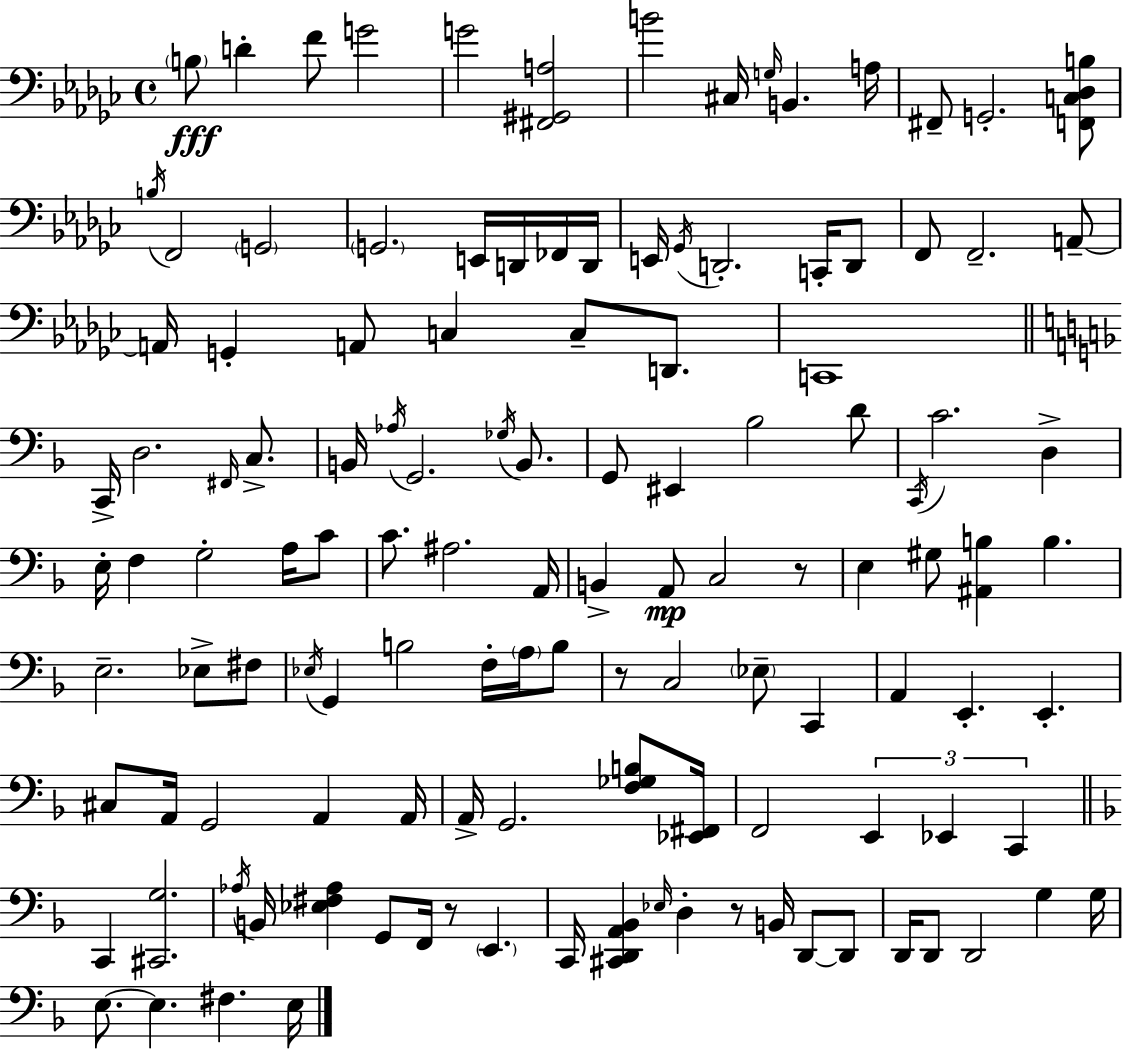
{
  \clef bass
  \time 4/4
  \defaultTimeSignature
  \key ees \minor
  \parenthesize b8\fff d'4-. f'8 g'2 | g'2 <fis, gis, a>2 | b'2 cis16 \grace { g16 } b,4. a16 | fis,8-- g,2.-. <f, c des b>8 | \break \acciaccatura { b16 } f,2 \parenthesize g,2 | \parenthesize g,2. e,16 d,16 fes,16 d,16 | e,16 \acciaccatura { ges,16 } d,2.-. c,16-. d,8 | f,8 f,2.-- a,8--~ | \break a,16 g,4-. a,8 c4 c8-- d,8. | c,1 | \bar "||" \break \key d \minor c,16-> d2. \grace { fis,16 } c8.-> | b,16 \acciaccatura { aes16 } g,2. \acciaccatura { ges16 } b,8. | g,8 eis,4 bes2 d'8 | \acciaccatura { c,16 } c'2. d4-> | \break e16-. f4 g2-. a16 c'8 | c'8. ais2. a,16 | b,4-> a,8\mp c2 r8 | e4 gis8 <ais, b>4 b4. | \break e2.-- ees8-> fis8 | \acciaccatura { ees16 } g,4 b2 f16-. \parenthesize a16 b8 | r8 c2 \parenthesize ees8-- c,4 | a,4 e,4.-. e,4.-. | \break cis8 a,16 g,2 a,4 a,16 | a,16-> g,2. <f ges b>8 <ees, fis,>16 | f,2 \tuplet 3/2 { e,4 ees,4 c,4 } | \bar "||" \break \key f \major c,4 <cis, g>2. | \acciaccatura { aes16 } b,16 <ees fis aes>4 g,8 f,16 r8 \parenthesize e,4. | c,16 <cis, d, a, bes,>4 \grace { ees16 } d4-. r8 b,16 d,8~ d,8 | d,16 d,8 d,2 g4 g16 | \break e8.~ e4. fis4. e16 | \bar "|."
}